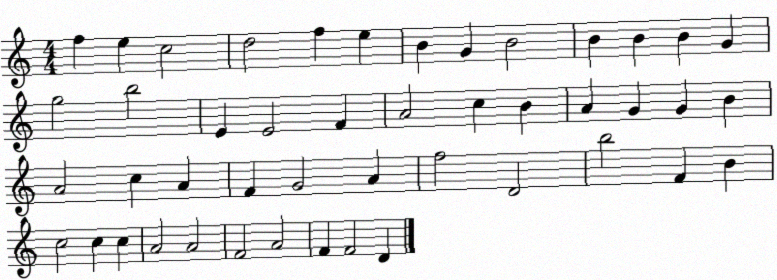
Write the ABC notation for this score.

X:1
T:
M:4/4
L:1/8
K:C
f2 e2 c4 | d4 f2 e2 | B2 G2 B4 | B2 B2 B2 G2 |
g4 b4 | E2 E4 F2 | A4 c2 B2 | A2 G2 G2 B2 |
A4 c2 A2 | F2 G4 A2 | f4 D4 | b4 F2 B2 |
c4 c2 c2 | A4 A4 | F4 A4 | F2 F4 D2 |]